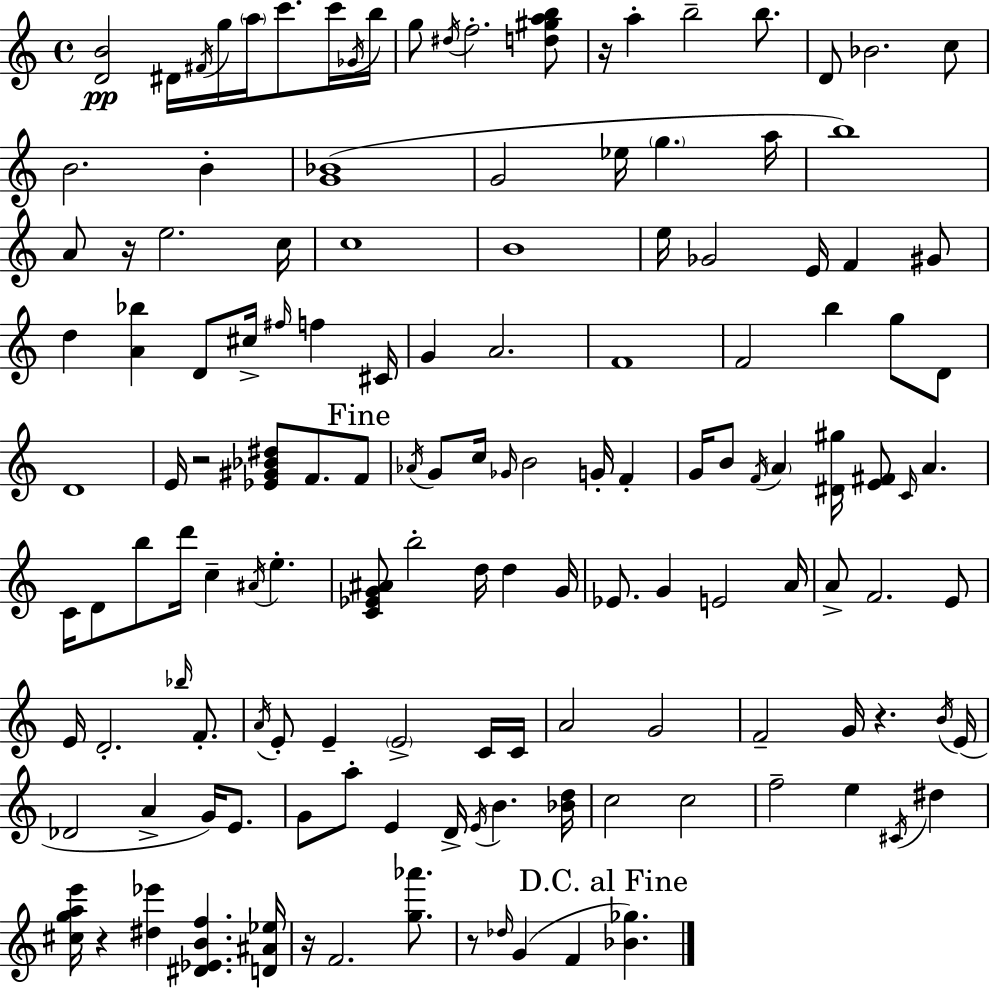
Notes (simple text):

[D4,B4]/h D#4/s {F#4/s} G5/s A5/s C6/e. C6/s {Gb4/s} B5/s G5/e {D#5/s} F5/h. [D5,G#5,A5,B5]/e R/s A5/q B5/h B5/e. D4/e Bb4/h. C5/e B4/h. B4/q [G4,Bb4]/w G4/h Eb5/s G5/q. A5/s B5/w A4/e R/s E5/h. C5/s C5/w B4/w E5/s Gb4/h E4/s F4/q G#4/e D5/q [A4,Bb5]/q D4/e C#5/s {F#5/s} F5/q C#4/s G4/q A4/h. F4/w F4/h B5/q G5/e D4/e D4/w E4/s R/h [Eb4,G#4,Bb4,D#5]/e F4/e. F4/e {Ab4/s} G4/e C5/s {Gb4/s} B4/h G4/s F4/q G4/s B4/e {F4/s} A4/q [D#4,G#5]/s [E4,F#4]/e {C4/s} A4/q. C4/s D4/e B5/e D6/s C5/q {A#4/s} E5/q. [C4,Eb4,G4,A#4]/e B5/h D5/s D5/q G4/s Eb4/e. G4/q E4/h A4/s A4/e F4/h. E4/e E4/s D4/h. {Bb5/s} F4/e. {A4/s} E4/e E4/q E4/h C4/s C4/s A4/h G4/h F4/h G4/s R/q. {B4/s} E4/s Db4/h A4/q G4/s E4/e. G4/e A5/e E4/q D4/s {E4/s} B4/q. [Bb4,D5]/s C5/h C5/h F5/h E5/q {C#4/s} D#5/q [C#5,G5,A5,E6]/s R/q [D#5,Eb6]/q [D#4,Eb4,B4,F5]/q. [D4,A#4,Eb5]/s R/s F4/h. [G5,Ab6]/e. R/e {Db5/s} G4/q F4/q [Bb4,Gb5]/q.